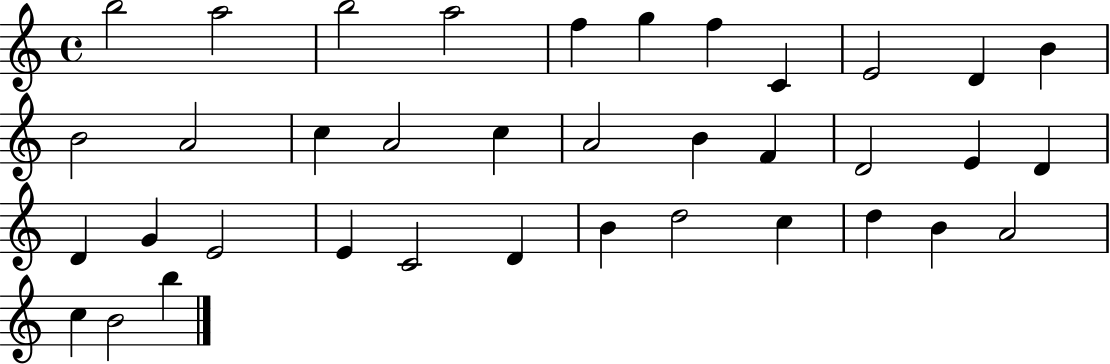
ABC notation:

X:1
T:
M:C
L:1/8
K:C
b4 a4 | b4 a4 | f2 g2 f2 C2 | E4 D2 B2 |
B4 A4 | c2 A4 c2 | A4 B2 F2 | D4 E2 D2 |
D2 G2 E4 | E2 C4 D2 | B2 d4 c2 | d2 B2 A4 |
c2 B4 b2 |]